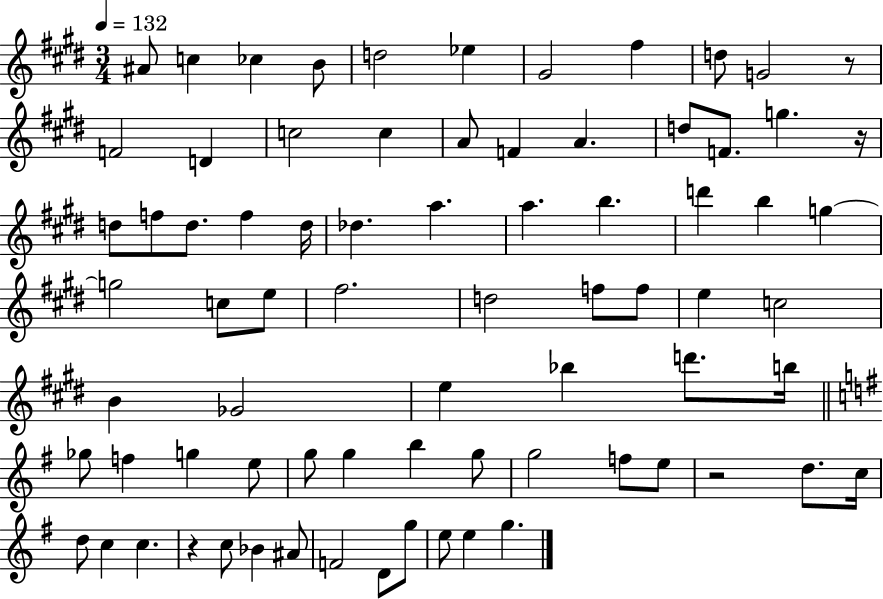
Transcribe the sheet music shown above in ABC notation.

X:1
T:
M:3/4
L:1/8
Q:1/4=132
K:E
^A =c2 _c2 B | =d4 _e2 | G4 f2 | =d =G4 z |
=F4 =D2 | =c4 =c2 | A =F2 A3 | =d =F3/2 =g3 z/2 |
=d =f =d3/2 =f2 =d/2 | _d3 a3 | a3 b3 | =d'2 b2 =g2- |
=g4 =c e | f6 | =d4 =f =f | e2 =c4 |
B2 _G4 | e2 _b2 =d'3/2 =b/2 ||
K:Em
_g =f2 =g2 e | g g2 b2 g | g4 =f e | z4 d3/2 c/2 |
d c2 c3 | z2 c _B2 ^A | =F4 D g | e e2 g3 |]